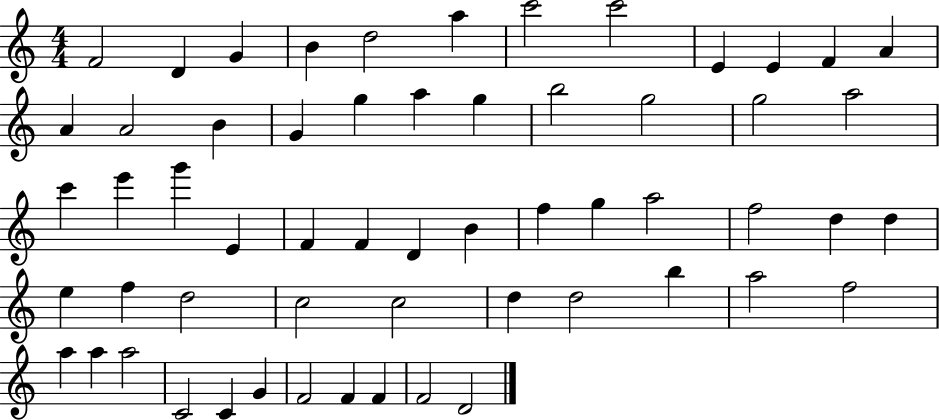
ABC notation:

X:1
T:
M:4/4
L:1/8
K:C
F4 D2 G2 | B2 d4 a2 | c'4 c'4 | E2 E2 F2 A2 |
A2 A4 B2 | G2 g2 a2 g2 | b4 g4 | g4 a4 |
c'2 e'2 g'2 E2 | F2 F2 D2 B2 | f2 g2 a4 | f4 d2 d2 |
e2 f2 d4 | c4 c4 | d2 d4 b2 | a4 f4 |
a2 a2 a4 | C4 C2 G2 | F4 F2 F2 | F4 D4 |]